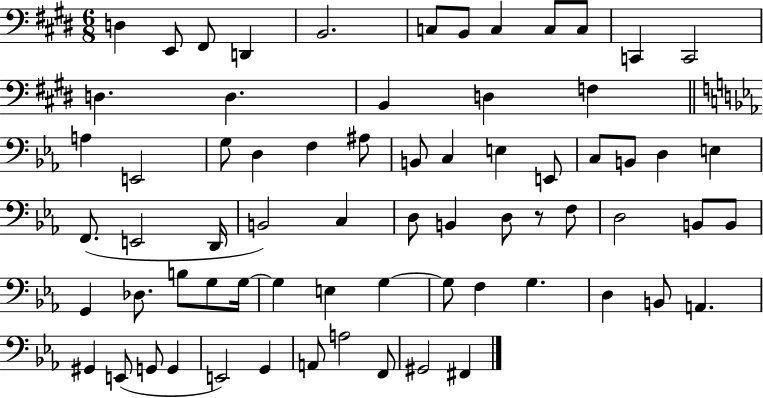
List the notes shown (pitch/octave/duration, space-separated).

D3/q E2/e F#2/e D2/q B2/h. C3/e B2/e C3/q C3/e C3/e C2/q C2/h D3/q. D3/q. B2/q D3/q F3/q A3/q E2/h G3/e D3/q F3/q A#3/e B2/e C3/q E3/q E2/e C3/e B2/e D3/q E3/q F2/e. E2/h D2/s B2/h C3/q D3/e B2/q D3/e R/e F3/e D3/h B2/e B2/e G2/q Db3/e. B3/e G3/e G3/s G3/q E3/q G3/q G3/e F3/q G3/q. D3/q B2/e A2/q. G#2/q E2/e G2/e G2/q E2/h G2/q A2/e A3/h F2/e G#2/h F#2/q